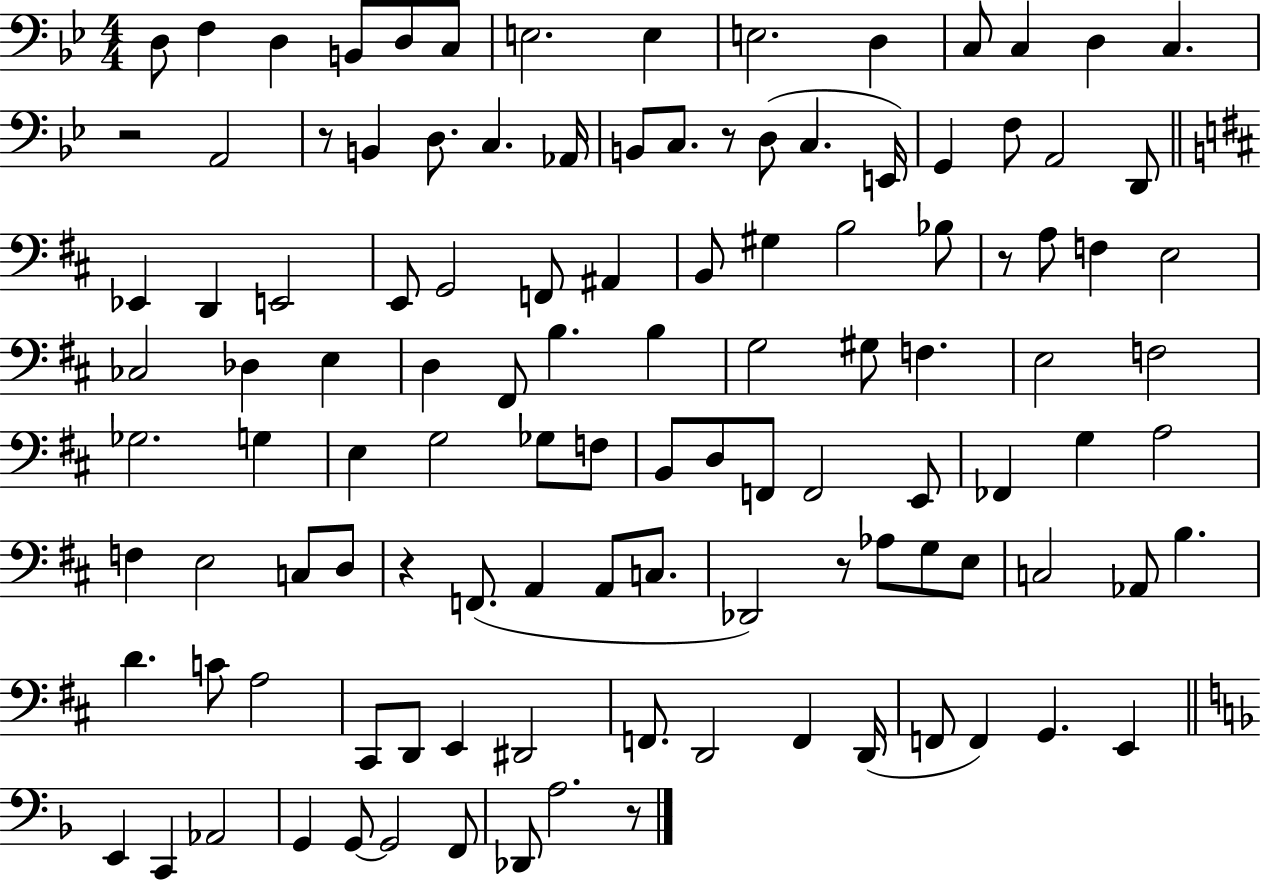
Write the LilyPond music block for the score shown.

{
  \clef bass
  \numericTimeSignature
  \time 4/4
  \key bes \major
  d8 f4 d4 b,8 d8 c8 | e2. e4 | e2. d4 | c8 c4 d4 c4. | \break r2 a,2 | r8 b,4 d8. c4. aes,16 | b,8 c8. r8 d8( c4. e,16) | g,4 f8 a,2 d,8 | \break \bar "||" \break \key d \major ees,4 d,4 e,2 | e,8 g,2 f,8 ais,4 | b,8 gis4 b2 bes8 | r8 a8 f4 e2 | \break ces2 des4 e4 | d4 fis,8 b4. b4 | g2 gis8 f4. | e2 f2 | \break ges2. g4 | e4 g2 ges8 f8 | b,8 d8 f,8 f,2 e,8 | fes,4 g4 a2 | \break f4 e2 c8 d8 | r4 f,8.( a,4 a,8 c8. | des,2) r8 aes8 g8 e8 | c2 aes,8 b4. | \break d'4. c'8 a2 | cis,8 d,8 e,4 dis,2 | f,8. d,2 f,4 d,16( | f,8 f,4) g,4. e,4 | \break \bar "||" \break \key f \major e,4 c,4 aes,2 | g,4 g,8~ g,2 f,8 | des,8 a2. r8 | \bar "|."
}